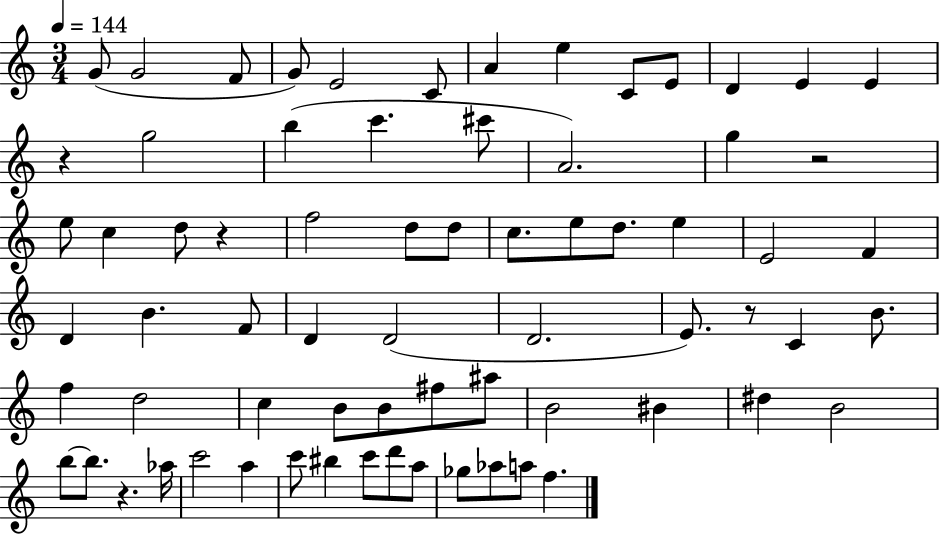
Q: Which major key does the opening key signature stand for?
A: C major